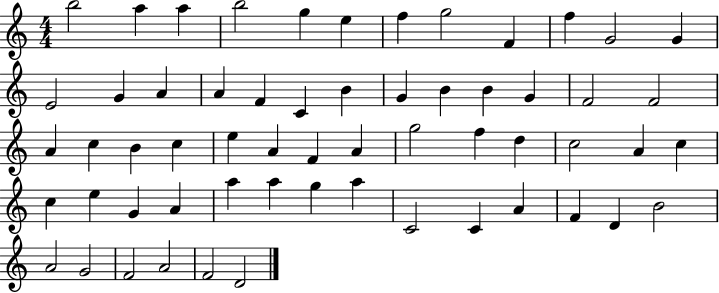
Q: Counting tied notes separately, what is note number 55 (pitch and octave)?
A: G4